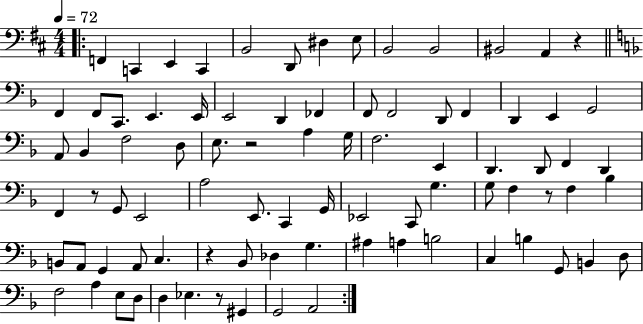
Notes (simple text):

F2/q C2/q E2/q C2/q B2/h D2/e D#3/q E3/e B2/h B2/h B#2/h A2/q R/q F2/q F2/e C2/e. E2/q. E2/s E2/h D2/q Fb2/q F2/e F2/h D2/e F2/q D2/q E2/q G2/h A2/e Bb2/q F3/h D3/e E3/e. R/h A3/q G3/s F3/h. E2/q D2/q. D2/e F2/q D2/q F2/q R/e G2/e E2/h A3/h E2/e. C2/q G2/s Eb2/h C2/e G3/q. G3/e F3/q R/e F3/q Bb3/q B2/e A2/e G2/q A2/e C3/q. R/q Bb2/e Db3/q G3/q. A#3/q A3/q B3/h C3/q B3/q G2/e B2/q D3/e F3/h A3/q E3/e D3/e D3/q Eb3/q. R/e G#2/q G2/h A2/h